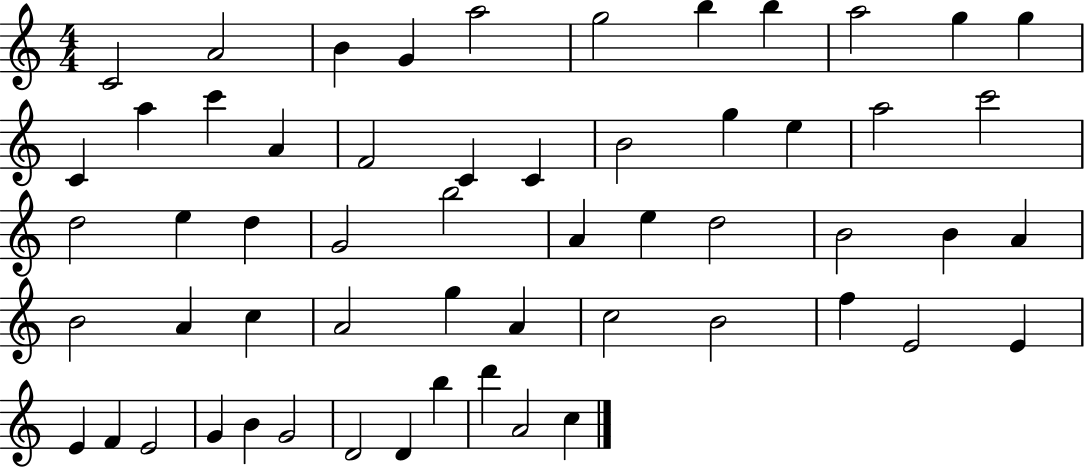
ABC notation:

X:1
T:
M:4/4
L:1/8
K:C
C4 A4 | B2 G2 a4 | g4 b2 b2 | a4 g2 g2 |
C2 a2 c'2 A2 | F4 C2 C2 | B4 g2 e2 | a4 c'4 |
d4 e2 d2 | G4 b4 | A2 e2 d4 | B4 B2 A2 |
B4 A2 c2 | A4 g2 A2 | c4 B4 | f2 E4 E2 |
E2 F2 E4 | G2 B2 G4 | D4 D2 b2 | d'2 A4 c2 |]